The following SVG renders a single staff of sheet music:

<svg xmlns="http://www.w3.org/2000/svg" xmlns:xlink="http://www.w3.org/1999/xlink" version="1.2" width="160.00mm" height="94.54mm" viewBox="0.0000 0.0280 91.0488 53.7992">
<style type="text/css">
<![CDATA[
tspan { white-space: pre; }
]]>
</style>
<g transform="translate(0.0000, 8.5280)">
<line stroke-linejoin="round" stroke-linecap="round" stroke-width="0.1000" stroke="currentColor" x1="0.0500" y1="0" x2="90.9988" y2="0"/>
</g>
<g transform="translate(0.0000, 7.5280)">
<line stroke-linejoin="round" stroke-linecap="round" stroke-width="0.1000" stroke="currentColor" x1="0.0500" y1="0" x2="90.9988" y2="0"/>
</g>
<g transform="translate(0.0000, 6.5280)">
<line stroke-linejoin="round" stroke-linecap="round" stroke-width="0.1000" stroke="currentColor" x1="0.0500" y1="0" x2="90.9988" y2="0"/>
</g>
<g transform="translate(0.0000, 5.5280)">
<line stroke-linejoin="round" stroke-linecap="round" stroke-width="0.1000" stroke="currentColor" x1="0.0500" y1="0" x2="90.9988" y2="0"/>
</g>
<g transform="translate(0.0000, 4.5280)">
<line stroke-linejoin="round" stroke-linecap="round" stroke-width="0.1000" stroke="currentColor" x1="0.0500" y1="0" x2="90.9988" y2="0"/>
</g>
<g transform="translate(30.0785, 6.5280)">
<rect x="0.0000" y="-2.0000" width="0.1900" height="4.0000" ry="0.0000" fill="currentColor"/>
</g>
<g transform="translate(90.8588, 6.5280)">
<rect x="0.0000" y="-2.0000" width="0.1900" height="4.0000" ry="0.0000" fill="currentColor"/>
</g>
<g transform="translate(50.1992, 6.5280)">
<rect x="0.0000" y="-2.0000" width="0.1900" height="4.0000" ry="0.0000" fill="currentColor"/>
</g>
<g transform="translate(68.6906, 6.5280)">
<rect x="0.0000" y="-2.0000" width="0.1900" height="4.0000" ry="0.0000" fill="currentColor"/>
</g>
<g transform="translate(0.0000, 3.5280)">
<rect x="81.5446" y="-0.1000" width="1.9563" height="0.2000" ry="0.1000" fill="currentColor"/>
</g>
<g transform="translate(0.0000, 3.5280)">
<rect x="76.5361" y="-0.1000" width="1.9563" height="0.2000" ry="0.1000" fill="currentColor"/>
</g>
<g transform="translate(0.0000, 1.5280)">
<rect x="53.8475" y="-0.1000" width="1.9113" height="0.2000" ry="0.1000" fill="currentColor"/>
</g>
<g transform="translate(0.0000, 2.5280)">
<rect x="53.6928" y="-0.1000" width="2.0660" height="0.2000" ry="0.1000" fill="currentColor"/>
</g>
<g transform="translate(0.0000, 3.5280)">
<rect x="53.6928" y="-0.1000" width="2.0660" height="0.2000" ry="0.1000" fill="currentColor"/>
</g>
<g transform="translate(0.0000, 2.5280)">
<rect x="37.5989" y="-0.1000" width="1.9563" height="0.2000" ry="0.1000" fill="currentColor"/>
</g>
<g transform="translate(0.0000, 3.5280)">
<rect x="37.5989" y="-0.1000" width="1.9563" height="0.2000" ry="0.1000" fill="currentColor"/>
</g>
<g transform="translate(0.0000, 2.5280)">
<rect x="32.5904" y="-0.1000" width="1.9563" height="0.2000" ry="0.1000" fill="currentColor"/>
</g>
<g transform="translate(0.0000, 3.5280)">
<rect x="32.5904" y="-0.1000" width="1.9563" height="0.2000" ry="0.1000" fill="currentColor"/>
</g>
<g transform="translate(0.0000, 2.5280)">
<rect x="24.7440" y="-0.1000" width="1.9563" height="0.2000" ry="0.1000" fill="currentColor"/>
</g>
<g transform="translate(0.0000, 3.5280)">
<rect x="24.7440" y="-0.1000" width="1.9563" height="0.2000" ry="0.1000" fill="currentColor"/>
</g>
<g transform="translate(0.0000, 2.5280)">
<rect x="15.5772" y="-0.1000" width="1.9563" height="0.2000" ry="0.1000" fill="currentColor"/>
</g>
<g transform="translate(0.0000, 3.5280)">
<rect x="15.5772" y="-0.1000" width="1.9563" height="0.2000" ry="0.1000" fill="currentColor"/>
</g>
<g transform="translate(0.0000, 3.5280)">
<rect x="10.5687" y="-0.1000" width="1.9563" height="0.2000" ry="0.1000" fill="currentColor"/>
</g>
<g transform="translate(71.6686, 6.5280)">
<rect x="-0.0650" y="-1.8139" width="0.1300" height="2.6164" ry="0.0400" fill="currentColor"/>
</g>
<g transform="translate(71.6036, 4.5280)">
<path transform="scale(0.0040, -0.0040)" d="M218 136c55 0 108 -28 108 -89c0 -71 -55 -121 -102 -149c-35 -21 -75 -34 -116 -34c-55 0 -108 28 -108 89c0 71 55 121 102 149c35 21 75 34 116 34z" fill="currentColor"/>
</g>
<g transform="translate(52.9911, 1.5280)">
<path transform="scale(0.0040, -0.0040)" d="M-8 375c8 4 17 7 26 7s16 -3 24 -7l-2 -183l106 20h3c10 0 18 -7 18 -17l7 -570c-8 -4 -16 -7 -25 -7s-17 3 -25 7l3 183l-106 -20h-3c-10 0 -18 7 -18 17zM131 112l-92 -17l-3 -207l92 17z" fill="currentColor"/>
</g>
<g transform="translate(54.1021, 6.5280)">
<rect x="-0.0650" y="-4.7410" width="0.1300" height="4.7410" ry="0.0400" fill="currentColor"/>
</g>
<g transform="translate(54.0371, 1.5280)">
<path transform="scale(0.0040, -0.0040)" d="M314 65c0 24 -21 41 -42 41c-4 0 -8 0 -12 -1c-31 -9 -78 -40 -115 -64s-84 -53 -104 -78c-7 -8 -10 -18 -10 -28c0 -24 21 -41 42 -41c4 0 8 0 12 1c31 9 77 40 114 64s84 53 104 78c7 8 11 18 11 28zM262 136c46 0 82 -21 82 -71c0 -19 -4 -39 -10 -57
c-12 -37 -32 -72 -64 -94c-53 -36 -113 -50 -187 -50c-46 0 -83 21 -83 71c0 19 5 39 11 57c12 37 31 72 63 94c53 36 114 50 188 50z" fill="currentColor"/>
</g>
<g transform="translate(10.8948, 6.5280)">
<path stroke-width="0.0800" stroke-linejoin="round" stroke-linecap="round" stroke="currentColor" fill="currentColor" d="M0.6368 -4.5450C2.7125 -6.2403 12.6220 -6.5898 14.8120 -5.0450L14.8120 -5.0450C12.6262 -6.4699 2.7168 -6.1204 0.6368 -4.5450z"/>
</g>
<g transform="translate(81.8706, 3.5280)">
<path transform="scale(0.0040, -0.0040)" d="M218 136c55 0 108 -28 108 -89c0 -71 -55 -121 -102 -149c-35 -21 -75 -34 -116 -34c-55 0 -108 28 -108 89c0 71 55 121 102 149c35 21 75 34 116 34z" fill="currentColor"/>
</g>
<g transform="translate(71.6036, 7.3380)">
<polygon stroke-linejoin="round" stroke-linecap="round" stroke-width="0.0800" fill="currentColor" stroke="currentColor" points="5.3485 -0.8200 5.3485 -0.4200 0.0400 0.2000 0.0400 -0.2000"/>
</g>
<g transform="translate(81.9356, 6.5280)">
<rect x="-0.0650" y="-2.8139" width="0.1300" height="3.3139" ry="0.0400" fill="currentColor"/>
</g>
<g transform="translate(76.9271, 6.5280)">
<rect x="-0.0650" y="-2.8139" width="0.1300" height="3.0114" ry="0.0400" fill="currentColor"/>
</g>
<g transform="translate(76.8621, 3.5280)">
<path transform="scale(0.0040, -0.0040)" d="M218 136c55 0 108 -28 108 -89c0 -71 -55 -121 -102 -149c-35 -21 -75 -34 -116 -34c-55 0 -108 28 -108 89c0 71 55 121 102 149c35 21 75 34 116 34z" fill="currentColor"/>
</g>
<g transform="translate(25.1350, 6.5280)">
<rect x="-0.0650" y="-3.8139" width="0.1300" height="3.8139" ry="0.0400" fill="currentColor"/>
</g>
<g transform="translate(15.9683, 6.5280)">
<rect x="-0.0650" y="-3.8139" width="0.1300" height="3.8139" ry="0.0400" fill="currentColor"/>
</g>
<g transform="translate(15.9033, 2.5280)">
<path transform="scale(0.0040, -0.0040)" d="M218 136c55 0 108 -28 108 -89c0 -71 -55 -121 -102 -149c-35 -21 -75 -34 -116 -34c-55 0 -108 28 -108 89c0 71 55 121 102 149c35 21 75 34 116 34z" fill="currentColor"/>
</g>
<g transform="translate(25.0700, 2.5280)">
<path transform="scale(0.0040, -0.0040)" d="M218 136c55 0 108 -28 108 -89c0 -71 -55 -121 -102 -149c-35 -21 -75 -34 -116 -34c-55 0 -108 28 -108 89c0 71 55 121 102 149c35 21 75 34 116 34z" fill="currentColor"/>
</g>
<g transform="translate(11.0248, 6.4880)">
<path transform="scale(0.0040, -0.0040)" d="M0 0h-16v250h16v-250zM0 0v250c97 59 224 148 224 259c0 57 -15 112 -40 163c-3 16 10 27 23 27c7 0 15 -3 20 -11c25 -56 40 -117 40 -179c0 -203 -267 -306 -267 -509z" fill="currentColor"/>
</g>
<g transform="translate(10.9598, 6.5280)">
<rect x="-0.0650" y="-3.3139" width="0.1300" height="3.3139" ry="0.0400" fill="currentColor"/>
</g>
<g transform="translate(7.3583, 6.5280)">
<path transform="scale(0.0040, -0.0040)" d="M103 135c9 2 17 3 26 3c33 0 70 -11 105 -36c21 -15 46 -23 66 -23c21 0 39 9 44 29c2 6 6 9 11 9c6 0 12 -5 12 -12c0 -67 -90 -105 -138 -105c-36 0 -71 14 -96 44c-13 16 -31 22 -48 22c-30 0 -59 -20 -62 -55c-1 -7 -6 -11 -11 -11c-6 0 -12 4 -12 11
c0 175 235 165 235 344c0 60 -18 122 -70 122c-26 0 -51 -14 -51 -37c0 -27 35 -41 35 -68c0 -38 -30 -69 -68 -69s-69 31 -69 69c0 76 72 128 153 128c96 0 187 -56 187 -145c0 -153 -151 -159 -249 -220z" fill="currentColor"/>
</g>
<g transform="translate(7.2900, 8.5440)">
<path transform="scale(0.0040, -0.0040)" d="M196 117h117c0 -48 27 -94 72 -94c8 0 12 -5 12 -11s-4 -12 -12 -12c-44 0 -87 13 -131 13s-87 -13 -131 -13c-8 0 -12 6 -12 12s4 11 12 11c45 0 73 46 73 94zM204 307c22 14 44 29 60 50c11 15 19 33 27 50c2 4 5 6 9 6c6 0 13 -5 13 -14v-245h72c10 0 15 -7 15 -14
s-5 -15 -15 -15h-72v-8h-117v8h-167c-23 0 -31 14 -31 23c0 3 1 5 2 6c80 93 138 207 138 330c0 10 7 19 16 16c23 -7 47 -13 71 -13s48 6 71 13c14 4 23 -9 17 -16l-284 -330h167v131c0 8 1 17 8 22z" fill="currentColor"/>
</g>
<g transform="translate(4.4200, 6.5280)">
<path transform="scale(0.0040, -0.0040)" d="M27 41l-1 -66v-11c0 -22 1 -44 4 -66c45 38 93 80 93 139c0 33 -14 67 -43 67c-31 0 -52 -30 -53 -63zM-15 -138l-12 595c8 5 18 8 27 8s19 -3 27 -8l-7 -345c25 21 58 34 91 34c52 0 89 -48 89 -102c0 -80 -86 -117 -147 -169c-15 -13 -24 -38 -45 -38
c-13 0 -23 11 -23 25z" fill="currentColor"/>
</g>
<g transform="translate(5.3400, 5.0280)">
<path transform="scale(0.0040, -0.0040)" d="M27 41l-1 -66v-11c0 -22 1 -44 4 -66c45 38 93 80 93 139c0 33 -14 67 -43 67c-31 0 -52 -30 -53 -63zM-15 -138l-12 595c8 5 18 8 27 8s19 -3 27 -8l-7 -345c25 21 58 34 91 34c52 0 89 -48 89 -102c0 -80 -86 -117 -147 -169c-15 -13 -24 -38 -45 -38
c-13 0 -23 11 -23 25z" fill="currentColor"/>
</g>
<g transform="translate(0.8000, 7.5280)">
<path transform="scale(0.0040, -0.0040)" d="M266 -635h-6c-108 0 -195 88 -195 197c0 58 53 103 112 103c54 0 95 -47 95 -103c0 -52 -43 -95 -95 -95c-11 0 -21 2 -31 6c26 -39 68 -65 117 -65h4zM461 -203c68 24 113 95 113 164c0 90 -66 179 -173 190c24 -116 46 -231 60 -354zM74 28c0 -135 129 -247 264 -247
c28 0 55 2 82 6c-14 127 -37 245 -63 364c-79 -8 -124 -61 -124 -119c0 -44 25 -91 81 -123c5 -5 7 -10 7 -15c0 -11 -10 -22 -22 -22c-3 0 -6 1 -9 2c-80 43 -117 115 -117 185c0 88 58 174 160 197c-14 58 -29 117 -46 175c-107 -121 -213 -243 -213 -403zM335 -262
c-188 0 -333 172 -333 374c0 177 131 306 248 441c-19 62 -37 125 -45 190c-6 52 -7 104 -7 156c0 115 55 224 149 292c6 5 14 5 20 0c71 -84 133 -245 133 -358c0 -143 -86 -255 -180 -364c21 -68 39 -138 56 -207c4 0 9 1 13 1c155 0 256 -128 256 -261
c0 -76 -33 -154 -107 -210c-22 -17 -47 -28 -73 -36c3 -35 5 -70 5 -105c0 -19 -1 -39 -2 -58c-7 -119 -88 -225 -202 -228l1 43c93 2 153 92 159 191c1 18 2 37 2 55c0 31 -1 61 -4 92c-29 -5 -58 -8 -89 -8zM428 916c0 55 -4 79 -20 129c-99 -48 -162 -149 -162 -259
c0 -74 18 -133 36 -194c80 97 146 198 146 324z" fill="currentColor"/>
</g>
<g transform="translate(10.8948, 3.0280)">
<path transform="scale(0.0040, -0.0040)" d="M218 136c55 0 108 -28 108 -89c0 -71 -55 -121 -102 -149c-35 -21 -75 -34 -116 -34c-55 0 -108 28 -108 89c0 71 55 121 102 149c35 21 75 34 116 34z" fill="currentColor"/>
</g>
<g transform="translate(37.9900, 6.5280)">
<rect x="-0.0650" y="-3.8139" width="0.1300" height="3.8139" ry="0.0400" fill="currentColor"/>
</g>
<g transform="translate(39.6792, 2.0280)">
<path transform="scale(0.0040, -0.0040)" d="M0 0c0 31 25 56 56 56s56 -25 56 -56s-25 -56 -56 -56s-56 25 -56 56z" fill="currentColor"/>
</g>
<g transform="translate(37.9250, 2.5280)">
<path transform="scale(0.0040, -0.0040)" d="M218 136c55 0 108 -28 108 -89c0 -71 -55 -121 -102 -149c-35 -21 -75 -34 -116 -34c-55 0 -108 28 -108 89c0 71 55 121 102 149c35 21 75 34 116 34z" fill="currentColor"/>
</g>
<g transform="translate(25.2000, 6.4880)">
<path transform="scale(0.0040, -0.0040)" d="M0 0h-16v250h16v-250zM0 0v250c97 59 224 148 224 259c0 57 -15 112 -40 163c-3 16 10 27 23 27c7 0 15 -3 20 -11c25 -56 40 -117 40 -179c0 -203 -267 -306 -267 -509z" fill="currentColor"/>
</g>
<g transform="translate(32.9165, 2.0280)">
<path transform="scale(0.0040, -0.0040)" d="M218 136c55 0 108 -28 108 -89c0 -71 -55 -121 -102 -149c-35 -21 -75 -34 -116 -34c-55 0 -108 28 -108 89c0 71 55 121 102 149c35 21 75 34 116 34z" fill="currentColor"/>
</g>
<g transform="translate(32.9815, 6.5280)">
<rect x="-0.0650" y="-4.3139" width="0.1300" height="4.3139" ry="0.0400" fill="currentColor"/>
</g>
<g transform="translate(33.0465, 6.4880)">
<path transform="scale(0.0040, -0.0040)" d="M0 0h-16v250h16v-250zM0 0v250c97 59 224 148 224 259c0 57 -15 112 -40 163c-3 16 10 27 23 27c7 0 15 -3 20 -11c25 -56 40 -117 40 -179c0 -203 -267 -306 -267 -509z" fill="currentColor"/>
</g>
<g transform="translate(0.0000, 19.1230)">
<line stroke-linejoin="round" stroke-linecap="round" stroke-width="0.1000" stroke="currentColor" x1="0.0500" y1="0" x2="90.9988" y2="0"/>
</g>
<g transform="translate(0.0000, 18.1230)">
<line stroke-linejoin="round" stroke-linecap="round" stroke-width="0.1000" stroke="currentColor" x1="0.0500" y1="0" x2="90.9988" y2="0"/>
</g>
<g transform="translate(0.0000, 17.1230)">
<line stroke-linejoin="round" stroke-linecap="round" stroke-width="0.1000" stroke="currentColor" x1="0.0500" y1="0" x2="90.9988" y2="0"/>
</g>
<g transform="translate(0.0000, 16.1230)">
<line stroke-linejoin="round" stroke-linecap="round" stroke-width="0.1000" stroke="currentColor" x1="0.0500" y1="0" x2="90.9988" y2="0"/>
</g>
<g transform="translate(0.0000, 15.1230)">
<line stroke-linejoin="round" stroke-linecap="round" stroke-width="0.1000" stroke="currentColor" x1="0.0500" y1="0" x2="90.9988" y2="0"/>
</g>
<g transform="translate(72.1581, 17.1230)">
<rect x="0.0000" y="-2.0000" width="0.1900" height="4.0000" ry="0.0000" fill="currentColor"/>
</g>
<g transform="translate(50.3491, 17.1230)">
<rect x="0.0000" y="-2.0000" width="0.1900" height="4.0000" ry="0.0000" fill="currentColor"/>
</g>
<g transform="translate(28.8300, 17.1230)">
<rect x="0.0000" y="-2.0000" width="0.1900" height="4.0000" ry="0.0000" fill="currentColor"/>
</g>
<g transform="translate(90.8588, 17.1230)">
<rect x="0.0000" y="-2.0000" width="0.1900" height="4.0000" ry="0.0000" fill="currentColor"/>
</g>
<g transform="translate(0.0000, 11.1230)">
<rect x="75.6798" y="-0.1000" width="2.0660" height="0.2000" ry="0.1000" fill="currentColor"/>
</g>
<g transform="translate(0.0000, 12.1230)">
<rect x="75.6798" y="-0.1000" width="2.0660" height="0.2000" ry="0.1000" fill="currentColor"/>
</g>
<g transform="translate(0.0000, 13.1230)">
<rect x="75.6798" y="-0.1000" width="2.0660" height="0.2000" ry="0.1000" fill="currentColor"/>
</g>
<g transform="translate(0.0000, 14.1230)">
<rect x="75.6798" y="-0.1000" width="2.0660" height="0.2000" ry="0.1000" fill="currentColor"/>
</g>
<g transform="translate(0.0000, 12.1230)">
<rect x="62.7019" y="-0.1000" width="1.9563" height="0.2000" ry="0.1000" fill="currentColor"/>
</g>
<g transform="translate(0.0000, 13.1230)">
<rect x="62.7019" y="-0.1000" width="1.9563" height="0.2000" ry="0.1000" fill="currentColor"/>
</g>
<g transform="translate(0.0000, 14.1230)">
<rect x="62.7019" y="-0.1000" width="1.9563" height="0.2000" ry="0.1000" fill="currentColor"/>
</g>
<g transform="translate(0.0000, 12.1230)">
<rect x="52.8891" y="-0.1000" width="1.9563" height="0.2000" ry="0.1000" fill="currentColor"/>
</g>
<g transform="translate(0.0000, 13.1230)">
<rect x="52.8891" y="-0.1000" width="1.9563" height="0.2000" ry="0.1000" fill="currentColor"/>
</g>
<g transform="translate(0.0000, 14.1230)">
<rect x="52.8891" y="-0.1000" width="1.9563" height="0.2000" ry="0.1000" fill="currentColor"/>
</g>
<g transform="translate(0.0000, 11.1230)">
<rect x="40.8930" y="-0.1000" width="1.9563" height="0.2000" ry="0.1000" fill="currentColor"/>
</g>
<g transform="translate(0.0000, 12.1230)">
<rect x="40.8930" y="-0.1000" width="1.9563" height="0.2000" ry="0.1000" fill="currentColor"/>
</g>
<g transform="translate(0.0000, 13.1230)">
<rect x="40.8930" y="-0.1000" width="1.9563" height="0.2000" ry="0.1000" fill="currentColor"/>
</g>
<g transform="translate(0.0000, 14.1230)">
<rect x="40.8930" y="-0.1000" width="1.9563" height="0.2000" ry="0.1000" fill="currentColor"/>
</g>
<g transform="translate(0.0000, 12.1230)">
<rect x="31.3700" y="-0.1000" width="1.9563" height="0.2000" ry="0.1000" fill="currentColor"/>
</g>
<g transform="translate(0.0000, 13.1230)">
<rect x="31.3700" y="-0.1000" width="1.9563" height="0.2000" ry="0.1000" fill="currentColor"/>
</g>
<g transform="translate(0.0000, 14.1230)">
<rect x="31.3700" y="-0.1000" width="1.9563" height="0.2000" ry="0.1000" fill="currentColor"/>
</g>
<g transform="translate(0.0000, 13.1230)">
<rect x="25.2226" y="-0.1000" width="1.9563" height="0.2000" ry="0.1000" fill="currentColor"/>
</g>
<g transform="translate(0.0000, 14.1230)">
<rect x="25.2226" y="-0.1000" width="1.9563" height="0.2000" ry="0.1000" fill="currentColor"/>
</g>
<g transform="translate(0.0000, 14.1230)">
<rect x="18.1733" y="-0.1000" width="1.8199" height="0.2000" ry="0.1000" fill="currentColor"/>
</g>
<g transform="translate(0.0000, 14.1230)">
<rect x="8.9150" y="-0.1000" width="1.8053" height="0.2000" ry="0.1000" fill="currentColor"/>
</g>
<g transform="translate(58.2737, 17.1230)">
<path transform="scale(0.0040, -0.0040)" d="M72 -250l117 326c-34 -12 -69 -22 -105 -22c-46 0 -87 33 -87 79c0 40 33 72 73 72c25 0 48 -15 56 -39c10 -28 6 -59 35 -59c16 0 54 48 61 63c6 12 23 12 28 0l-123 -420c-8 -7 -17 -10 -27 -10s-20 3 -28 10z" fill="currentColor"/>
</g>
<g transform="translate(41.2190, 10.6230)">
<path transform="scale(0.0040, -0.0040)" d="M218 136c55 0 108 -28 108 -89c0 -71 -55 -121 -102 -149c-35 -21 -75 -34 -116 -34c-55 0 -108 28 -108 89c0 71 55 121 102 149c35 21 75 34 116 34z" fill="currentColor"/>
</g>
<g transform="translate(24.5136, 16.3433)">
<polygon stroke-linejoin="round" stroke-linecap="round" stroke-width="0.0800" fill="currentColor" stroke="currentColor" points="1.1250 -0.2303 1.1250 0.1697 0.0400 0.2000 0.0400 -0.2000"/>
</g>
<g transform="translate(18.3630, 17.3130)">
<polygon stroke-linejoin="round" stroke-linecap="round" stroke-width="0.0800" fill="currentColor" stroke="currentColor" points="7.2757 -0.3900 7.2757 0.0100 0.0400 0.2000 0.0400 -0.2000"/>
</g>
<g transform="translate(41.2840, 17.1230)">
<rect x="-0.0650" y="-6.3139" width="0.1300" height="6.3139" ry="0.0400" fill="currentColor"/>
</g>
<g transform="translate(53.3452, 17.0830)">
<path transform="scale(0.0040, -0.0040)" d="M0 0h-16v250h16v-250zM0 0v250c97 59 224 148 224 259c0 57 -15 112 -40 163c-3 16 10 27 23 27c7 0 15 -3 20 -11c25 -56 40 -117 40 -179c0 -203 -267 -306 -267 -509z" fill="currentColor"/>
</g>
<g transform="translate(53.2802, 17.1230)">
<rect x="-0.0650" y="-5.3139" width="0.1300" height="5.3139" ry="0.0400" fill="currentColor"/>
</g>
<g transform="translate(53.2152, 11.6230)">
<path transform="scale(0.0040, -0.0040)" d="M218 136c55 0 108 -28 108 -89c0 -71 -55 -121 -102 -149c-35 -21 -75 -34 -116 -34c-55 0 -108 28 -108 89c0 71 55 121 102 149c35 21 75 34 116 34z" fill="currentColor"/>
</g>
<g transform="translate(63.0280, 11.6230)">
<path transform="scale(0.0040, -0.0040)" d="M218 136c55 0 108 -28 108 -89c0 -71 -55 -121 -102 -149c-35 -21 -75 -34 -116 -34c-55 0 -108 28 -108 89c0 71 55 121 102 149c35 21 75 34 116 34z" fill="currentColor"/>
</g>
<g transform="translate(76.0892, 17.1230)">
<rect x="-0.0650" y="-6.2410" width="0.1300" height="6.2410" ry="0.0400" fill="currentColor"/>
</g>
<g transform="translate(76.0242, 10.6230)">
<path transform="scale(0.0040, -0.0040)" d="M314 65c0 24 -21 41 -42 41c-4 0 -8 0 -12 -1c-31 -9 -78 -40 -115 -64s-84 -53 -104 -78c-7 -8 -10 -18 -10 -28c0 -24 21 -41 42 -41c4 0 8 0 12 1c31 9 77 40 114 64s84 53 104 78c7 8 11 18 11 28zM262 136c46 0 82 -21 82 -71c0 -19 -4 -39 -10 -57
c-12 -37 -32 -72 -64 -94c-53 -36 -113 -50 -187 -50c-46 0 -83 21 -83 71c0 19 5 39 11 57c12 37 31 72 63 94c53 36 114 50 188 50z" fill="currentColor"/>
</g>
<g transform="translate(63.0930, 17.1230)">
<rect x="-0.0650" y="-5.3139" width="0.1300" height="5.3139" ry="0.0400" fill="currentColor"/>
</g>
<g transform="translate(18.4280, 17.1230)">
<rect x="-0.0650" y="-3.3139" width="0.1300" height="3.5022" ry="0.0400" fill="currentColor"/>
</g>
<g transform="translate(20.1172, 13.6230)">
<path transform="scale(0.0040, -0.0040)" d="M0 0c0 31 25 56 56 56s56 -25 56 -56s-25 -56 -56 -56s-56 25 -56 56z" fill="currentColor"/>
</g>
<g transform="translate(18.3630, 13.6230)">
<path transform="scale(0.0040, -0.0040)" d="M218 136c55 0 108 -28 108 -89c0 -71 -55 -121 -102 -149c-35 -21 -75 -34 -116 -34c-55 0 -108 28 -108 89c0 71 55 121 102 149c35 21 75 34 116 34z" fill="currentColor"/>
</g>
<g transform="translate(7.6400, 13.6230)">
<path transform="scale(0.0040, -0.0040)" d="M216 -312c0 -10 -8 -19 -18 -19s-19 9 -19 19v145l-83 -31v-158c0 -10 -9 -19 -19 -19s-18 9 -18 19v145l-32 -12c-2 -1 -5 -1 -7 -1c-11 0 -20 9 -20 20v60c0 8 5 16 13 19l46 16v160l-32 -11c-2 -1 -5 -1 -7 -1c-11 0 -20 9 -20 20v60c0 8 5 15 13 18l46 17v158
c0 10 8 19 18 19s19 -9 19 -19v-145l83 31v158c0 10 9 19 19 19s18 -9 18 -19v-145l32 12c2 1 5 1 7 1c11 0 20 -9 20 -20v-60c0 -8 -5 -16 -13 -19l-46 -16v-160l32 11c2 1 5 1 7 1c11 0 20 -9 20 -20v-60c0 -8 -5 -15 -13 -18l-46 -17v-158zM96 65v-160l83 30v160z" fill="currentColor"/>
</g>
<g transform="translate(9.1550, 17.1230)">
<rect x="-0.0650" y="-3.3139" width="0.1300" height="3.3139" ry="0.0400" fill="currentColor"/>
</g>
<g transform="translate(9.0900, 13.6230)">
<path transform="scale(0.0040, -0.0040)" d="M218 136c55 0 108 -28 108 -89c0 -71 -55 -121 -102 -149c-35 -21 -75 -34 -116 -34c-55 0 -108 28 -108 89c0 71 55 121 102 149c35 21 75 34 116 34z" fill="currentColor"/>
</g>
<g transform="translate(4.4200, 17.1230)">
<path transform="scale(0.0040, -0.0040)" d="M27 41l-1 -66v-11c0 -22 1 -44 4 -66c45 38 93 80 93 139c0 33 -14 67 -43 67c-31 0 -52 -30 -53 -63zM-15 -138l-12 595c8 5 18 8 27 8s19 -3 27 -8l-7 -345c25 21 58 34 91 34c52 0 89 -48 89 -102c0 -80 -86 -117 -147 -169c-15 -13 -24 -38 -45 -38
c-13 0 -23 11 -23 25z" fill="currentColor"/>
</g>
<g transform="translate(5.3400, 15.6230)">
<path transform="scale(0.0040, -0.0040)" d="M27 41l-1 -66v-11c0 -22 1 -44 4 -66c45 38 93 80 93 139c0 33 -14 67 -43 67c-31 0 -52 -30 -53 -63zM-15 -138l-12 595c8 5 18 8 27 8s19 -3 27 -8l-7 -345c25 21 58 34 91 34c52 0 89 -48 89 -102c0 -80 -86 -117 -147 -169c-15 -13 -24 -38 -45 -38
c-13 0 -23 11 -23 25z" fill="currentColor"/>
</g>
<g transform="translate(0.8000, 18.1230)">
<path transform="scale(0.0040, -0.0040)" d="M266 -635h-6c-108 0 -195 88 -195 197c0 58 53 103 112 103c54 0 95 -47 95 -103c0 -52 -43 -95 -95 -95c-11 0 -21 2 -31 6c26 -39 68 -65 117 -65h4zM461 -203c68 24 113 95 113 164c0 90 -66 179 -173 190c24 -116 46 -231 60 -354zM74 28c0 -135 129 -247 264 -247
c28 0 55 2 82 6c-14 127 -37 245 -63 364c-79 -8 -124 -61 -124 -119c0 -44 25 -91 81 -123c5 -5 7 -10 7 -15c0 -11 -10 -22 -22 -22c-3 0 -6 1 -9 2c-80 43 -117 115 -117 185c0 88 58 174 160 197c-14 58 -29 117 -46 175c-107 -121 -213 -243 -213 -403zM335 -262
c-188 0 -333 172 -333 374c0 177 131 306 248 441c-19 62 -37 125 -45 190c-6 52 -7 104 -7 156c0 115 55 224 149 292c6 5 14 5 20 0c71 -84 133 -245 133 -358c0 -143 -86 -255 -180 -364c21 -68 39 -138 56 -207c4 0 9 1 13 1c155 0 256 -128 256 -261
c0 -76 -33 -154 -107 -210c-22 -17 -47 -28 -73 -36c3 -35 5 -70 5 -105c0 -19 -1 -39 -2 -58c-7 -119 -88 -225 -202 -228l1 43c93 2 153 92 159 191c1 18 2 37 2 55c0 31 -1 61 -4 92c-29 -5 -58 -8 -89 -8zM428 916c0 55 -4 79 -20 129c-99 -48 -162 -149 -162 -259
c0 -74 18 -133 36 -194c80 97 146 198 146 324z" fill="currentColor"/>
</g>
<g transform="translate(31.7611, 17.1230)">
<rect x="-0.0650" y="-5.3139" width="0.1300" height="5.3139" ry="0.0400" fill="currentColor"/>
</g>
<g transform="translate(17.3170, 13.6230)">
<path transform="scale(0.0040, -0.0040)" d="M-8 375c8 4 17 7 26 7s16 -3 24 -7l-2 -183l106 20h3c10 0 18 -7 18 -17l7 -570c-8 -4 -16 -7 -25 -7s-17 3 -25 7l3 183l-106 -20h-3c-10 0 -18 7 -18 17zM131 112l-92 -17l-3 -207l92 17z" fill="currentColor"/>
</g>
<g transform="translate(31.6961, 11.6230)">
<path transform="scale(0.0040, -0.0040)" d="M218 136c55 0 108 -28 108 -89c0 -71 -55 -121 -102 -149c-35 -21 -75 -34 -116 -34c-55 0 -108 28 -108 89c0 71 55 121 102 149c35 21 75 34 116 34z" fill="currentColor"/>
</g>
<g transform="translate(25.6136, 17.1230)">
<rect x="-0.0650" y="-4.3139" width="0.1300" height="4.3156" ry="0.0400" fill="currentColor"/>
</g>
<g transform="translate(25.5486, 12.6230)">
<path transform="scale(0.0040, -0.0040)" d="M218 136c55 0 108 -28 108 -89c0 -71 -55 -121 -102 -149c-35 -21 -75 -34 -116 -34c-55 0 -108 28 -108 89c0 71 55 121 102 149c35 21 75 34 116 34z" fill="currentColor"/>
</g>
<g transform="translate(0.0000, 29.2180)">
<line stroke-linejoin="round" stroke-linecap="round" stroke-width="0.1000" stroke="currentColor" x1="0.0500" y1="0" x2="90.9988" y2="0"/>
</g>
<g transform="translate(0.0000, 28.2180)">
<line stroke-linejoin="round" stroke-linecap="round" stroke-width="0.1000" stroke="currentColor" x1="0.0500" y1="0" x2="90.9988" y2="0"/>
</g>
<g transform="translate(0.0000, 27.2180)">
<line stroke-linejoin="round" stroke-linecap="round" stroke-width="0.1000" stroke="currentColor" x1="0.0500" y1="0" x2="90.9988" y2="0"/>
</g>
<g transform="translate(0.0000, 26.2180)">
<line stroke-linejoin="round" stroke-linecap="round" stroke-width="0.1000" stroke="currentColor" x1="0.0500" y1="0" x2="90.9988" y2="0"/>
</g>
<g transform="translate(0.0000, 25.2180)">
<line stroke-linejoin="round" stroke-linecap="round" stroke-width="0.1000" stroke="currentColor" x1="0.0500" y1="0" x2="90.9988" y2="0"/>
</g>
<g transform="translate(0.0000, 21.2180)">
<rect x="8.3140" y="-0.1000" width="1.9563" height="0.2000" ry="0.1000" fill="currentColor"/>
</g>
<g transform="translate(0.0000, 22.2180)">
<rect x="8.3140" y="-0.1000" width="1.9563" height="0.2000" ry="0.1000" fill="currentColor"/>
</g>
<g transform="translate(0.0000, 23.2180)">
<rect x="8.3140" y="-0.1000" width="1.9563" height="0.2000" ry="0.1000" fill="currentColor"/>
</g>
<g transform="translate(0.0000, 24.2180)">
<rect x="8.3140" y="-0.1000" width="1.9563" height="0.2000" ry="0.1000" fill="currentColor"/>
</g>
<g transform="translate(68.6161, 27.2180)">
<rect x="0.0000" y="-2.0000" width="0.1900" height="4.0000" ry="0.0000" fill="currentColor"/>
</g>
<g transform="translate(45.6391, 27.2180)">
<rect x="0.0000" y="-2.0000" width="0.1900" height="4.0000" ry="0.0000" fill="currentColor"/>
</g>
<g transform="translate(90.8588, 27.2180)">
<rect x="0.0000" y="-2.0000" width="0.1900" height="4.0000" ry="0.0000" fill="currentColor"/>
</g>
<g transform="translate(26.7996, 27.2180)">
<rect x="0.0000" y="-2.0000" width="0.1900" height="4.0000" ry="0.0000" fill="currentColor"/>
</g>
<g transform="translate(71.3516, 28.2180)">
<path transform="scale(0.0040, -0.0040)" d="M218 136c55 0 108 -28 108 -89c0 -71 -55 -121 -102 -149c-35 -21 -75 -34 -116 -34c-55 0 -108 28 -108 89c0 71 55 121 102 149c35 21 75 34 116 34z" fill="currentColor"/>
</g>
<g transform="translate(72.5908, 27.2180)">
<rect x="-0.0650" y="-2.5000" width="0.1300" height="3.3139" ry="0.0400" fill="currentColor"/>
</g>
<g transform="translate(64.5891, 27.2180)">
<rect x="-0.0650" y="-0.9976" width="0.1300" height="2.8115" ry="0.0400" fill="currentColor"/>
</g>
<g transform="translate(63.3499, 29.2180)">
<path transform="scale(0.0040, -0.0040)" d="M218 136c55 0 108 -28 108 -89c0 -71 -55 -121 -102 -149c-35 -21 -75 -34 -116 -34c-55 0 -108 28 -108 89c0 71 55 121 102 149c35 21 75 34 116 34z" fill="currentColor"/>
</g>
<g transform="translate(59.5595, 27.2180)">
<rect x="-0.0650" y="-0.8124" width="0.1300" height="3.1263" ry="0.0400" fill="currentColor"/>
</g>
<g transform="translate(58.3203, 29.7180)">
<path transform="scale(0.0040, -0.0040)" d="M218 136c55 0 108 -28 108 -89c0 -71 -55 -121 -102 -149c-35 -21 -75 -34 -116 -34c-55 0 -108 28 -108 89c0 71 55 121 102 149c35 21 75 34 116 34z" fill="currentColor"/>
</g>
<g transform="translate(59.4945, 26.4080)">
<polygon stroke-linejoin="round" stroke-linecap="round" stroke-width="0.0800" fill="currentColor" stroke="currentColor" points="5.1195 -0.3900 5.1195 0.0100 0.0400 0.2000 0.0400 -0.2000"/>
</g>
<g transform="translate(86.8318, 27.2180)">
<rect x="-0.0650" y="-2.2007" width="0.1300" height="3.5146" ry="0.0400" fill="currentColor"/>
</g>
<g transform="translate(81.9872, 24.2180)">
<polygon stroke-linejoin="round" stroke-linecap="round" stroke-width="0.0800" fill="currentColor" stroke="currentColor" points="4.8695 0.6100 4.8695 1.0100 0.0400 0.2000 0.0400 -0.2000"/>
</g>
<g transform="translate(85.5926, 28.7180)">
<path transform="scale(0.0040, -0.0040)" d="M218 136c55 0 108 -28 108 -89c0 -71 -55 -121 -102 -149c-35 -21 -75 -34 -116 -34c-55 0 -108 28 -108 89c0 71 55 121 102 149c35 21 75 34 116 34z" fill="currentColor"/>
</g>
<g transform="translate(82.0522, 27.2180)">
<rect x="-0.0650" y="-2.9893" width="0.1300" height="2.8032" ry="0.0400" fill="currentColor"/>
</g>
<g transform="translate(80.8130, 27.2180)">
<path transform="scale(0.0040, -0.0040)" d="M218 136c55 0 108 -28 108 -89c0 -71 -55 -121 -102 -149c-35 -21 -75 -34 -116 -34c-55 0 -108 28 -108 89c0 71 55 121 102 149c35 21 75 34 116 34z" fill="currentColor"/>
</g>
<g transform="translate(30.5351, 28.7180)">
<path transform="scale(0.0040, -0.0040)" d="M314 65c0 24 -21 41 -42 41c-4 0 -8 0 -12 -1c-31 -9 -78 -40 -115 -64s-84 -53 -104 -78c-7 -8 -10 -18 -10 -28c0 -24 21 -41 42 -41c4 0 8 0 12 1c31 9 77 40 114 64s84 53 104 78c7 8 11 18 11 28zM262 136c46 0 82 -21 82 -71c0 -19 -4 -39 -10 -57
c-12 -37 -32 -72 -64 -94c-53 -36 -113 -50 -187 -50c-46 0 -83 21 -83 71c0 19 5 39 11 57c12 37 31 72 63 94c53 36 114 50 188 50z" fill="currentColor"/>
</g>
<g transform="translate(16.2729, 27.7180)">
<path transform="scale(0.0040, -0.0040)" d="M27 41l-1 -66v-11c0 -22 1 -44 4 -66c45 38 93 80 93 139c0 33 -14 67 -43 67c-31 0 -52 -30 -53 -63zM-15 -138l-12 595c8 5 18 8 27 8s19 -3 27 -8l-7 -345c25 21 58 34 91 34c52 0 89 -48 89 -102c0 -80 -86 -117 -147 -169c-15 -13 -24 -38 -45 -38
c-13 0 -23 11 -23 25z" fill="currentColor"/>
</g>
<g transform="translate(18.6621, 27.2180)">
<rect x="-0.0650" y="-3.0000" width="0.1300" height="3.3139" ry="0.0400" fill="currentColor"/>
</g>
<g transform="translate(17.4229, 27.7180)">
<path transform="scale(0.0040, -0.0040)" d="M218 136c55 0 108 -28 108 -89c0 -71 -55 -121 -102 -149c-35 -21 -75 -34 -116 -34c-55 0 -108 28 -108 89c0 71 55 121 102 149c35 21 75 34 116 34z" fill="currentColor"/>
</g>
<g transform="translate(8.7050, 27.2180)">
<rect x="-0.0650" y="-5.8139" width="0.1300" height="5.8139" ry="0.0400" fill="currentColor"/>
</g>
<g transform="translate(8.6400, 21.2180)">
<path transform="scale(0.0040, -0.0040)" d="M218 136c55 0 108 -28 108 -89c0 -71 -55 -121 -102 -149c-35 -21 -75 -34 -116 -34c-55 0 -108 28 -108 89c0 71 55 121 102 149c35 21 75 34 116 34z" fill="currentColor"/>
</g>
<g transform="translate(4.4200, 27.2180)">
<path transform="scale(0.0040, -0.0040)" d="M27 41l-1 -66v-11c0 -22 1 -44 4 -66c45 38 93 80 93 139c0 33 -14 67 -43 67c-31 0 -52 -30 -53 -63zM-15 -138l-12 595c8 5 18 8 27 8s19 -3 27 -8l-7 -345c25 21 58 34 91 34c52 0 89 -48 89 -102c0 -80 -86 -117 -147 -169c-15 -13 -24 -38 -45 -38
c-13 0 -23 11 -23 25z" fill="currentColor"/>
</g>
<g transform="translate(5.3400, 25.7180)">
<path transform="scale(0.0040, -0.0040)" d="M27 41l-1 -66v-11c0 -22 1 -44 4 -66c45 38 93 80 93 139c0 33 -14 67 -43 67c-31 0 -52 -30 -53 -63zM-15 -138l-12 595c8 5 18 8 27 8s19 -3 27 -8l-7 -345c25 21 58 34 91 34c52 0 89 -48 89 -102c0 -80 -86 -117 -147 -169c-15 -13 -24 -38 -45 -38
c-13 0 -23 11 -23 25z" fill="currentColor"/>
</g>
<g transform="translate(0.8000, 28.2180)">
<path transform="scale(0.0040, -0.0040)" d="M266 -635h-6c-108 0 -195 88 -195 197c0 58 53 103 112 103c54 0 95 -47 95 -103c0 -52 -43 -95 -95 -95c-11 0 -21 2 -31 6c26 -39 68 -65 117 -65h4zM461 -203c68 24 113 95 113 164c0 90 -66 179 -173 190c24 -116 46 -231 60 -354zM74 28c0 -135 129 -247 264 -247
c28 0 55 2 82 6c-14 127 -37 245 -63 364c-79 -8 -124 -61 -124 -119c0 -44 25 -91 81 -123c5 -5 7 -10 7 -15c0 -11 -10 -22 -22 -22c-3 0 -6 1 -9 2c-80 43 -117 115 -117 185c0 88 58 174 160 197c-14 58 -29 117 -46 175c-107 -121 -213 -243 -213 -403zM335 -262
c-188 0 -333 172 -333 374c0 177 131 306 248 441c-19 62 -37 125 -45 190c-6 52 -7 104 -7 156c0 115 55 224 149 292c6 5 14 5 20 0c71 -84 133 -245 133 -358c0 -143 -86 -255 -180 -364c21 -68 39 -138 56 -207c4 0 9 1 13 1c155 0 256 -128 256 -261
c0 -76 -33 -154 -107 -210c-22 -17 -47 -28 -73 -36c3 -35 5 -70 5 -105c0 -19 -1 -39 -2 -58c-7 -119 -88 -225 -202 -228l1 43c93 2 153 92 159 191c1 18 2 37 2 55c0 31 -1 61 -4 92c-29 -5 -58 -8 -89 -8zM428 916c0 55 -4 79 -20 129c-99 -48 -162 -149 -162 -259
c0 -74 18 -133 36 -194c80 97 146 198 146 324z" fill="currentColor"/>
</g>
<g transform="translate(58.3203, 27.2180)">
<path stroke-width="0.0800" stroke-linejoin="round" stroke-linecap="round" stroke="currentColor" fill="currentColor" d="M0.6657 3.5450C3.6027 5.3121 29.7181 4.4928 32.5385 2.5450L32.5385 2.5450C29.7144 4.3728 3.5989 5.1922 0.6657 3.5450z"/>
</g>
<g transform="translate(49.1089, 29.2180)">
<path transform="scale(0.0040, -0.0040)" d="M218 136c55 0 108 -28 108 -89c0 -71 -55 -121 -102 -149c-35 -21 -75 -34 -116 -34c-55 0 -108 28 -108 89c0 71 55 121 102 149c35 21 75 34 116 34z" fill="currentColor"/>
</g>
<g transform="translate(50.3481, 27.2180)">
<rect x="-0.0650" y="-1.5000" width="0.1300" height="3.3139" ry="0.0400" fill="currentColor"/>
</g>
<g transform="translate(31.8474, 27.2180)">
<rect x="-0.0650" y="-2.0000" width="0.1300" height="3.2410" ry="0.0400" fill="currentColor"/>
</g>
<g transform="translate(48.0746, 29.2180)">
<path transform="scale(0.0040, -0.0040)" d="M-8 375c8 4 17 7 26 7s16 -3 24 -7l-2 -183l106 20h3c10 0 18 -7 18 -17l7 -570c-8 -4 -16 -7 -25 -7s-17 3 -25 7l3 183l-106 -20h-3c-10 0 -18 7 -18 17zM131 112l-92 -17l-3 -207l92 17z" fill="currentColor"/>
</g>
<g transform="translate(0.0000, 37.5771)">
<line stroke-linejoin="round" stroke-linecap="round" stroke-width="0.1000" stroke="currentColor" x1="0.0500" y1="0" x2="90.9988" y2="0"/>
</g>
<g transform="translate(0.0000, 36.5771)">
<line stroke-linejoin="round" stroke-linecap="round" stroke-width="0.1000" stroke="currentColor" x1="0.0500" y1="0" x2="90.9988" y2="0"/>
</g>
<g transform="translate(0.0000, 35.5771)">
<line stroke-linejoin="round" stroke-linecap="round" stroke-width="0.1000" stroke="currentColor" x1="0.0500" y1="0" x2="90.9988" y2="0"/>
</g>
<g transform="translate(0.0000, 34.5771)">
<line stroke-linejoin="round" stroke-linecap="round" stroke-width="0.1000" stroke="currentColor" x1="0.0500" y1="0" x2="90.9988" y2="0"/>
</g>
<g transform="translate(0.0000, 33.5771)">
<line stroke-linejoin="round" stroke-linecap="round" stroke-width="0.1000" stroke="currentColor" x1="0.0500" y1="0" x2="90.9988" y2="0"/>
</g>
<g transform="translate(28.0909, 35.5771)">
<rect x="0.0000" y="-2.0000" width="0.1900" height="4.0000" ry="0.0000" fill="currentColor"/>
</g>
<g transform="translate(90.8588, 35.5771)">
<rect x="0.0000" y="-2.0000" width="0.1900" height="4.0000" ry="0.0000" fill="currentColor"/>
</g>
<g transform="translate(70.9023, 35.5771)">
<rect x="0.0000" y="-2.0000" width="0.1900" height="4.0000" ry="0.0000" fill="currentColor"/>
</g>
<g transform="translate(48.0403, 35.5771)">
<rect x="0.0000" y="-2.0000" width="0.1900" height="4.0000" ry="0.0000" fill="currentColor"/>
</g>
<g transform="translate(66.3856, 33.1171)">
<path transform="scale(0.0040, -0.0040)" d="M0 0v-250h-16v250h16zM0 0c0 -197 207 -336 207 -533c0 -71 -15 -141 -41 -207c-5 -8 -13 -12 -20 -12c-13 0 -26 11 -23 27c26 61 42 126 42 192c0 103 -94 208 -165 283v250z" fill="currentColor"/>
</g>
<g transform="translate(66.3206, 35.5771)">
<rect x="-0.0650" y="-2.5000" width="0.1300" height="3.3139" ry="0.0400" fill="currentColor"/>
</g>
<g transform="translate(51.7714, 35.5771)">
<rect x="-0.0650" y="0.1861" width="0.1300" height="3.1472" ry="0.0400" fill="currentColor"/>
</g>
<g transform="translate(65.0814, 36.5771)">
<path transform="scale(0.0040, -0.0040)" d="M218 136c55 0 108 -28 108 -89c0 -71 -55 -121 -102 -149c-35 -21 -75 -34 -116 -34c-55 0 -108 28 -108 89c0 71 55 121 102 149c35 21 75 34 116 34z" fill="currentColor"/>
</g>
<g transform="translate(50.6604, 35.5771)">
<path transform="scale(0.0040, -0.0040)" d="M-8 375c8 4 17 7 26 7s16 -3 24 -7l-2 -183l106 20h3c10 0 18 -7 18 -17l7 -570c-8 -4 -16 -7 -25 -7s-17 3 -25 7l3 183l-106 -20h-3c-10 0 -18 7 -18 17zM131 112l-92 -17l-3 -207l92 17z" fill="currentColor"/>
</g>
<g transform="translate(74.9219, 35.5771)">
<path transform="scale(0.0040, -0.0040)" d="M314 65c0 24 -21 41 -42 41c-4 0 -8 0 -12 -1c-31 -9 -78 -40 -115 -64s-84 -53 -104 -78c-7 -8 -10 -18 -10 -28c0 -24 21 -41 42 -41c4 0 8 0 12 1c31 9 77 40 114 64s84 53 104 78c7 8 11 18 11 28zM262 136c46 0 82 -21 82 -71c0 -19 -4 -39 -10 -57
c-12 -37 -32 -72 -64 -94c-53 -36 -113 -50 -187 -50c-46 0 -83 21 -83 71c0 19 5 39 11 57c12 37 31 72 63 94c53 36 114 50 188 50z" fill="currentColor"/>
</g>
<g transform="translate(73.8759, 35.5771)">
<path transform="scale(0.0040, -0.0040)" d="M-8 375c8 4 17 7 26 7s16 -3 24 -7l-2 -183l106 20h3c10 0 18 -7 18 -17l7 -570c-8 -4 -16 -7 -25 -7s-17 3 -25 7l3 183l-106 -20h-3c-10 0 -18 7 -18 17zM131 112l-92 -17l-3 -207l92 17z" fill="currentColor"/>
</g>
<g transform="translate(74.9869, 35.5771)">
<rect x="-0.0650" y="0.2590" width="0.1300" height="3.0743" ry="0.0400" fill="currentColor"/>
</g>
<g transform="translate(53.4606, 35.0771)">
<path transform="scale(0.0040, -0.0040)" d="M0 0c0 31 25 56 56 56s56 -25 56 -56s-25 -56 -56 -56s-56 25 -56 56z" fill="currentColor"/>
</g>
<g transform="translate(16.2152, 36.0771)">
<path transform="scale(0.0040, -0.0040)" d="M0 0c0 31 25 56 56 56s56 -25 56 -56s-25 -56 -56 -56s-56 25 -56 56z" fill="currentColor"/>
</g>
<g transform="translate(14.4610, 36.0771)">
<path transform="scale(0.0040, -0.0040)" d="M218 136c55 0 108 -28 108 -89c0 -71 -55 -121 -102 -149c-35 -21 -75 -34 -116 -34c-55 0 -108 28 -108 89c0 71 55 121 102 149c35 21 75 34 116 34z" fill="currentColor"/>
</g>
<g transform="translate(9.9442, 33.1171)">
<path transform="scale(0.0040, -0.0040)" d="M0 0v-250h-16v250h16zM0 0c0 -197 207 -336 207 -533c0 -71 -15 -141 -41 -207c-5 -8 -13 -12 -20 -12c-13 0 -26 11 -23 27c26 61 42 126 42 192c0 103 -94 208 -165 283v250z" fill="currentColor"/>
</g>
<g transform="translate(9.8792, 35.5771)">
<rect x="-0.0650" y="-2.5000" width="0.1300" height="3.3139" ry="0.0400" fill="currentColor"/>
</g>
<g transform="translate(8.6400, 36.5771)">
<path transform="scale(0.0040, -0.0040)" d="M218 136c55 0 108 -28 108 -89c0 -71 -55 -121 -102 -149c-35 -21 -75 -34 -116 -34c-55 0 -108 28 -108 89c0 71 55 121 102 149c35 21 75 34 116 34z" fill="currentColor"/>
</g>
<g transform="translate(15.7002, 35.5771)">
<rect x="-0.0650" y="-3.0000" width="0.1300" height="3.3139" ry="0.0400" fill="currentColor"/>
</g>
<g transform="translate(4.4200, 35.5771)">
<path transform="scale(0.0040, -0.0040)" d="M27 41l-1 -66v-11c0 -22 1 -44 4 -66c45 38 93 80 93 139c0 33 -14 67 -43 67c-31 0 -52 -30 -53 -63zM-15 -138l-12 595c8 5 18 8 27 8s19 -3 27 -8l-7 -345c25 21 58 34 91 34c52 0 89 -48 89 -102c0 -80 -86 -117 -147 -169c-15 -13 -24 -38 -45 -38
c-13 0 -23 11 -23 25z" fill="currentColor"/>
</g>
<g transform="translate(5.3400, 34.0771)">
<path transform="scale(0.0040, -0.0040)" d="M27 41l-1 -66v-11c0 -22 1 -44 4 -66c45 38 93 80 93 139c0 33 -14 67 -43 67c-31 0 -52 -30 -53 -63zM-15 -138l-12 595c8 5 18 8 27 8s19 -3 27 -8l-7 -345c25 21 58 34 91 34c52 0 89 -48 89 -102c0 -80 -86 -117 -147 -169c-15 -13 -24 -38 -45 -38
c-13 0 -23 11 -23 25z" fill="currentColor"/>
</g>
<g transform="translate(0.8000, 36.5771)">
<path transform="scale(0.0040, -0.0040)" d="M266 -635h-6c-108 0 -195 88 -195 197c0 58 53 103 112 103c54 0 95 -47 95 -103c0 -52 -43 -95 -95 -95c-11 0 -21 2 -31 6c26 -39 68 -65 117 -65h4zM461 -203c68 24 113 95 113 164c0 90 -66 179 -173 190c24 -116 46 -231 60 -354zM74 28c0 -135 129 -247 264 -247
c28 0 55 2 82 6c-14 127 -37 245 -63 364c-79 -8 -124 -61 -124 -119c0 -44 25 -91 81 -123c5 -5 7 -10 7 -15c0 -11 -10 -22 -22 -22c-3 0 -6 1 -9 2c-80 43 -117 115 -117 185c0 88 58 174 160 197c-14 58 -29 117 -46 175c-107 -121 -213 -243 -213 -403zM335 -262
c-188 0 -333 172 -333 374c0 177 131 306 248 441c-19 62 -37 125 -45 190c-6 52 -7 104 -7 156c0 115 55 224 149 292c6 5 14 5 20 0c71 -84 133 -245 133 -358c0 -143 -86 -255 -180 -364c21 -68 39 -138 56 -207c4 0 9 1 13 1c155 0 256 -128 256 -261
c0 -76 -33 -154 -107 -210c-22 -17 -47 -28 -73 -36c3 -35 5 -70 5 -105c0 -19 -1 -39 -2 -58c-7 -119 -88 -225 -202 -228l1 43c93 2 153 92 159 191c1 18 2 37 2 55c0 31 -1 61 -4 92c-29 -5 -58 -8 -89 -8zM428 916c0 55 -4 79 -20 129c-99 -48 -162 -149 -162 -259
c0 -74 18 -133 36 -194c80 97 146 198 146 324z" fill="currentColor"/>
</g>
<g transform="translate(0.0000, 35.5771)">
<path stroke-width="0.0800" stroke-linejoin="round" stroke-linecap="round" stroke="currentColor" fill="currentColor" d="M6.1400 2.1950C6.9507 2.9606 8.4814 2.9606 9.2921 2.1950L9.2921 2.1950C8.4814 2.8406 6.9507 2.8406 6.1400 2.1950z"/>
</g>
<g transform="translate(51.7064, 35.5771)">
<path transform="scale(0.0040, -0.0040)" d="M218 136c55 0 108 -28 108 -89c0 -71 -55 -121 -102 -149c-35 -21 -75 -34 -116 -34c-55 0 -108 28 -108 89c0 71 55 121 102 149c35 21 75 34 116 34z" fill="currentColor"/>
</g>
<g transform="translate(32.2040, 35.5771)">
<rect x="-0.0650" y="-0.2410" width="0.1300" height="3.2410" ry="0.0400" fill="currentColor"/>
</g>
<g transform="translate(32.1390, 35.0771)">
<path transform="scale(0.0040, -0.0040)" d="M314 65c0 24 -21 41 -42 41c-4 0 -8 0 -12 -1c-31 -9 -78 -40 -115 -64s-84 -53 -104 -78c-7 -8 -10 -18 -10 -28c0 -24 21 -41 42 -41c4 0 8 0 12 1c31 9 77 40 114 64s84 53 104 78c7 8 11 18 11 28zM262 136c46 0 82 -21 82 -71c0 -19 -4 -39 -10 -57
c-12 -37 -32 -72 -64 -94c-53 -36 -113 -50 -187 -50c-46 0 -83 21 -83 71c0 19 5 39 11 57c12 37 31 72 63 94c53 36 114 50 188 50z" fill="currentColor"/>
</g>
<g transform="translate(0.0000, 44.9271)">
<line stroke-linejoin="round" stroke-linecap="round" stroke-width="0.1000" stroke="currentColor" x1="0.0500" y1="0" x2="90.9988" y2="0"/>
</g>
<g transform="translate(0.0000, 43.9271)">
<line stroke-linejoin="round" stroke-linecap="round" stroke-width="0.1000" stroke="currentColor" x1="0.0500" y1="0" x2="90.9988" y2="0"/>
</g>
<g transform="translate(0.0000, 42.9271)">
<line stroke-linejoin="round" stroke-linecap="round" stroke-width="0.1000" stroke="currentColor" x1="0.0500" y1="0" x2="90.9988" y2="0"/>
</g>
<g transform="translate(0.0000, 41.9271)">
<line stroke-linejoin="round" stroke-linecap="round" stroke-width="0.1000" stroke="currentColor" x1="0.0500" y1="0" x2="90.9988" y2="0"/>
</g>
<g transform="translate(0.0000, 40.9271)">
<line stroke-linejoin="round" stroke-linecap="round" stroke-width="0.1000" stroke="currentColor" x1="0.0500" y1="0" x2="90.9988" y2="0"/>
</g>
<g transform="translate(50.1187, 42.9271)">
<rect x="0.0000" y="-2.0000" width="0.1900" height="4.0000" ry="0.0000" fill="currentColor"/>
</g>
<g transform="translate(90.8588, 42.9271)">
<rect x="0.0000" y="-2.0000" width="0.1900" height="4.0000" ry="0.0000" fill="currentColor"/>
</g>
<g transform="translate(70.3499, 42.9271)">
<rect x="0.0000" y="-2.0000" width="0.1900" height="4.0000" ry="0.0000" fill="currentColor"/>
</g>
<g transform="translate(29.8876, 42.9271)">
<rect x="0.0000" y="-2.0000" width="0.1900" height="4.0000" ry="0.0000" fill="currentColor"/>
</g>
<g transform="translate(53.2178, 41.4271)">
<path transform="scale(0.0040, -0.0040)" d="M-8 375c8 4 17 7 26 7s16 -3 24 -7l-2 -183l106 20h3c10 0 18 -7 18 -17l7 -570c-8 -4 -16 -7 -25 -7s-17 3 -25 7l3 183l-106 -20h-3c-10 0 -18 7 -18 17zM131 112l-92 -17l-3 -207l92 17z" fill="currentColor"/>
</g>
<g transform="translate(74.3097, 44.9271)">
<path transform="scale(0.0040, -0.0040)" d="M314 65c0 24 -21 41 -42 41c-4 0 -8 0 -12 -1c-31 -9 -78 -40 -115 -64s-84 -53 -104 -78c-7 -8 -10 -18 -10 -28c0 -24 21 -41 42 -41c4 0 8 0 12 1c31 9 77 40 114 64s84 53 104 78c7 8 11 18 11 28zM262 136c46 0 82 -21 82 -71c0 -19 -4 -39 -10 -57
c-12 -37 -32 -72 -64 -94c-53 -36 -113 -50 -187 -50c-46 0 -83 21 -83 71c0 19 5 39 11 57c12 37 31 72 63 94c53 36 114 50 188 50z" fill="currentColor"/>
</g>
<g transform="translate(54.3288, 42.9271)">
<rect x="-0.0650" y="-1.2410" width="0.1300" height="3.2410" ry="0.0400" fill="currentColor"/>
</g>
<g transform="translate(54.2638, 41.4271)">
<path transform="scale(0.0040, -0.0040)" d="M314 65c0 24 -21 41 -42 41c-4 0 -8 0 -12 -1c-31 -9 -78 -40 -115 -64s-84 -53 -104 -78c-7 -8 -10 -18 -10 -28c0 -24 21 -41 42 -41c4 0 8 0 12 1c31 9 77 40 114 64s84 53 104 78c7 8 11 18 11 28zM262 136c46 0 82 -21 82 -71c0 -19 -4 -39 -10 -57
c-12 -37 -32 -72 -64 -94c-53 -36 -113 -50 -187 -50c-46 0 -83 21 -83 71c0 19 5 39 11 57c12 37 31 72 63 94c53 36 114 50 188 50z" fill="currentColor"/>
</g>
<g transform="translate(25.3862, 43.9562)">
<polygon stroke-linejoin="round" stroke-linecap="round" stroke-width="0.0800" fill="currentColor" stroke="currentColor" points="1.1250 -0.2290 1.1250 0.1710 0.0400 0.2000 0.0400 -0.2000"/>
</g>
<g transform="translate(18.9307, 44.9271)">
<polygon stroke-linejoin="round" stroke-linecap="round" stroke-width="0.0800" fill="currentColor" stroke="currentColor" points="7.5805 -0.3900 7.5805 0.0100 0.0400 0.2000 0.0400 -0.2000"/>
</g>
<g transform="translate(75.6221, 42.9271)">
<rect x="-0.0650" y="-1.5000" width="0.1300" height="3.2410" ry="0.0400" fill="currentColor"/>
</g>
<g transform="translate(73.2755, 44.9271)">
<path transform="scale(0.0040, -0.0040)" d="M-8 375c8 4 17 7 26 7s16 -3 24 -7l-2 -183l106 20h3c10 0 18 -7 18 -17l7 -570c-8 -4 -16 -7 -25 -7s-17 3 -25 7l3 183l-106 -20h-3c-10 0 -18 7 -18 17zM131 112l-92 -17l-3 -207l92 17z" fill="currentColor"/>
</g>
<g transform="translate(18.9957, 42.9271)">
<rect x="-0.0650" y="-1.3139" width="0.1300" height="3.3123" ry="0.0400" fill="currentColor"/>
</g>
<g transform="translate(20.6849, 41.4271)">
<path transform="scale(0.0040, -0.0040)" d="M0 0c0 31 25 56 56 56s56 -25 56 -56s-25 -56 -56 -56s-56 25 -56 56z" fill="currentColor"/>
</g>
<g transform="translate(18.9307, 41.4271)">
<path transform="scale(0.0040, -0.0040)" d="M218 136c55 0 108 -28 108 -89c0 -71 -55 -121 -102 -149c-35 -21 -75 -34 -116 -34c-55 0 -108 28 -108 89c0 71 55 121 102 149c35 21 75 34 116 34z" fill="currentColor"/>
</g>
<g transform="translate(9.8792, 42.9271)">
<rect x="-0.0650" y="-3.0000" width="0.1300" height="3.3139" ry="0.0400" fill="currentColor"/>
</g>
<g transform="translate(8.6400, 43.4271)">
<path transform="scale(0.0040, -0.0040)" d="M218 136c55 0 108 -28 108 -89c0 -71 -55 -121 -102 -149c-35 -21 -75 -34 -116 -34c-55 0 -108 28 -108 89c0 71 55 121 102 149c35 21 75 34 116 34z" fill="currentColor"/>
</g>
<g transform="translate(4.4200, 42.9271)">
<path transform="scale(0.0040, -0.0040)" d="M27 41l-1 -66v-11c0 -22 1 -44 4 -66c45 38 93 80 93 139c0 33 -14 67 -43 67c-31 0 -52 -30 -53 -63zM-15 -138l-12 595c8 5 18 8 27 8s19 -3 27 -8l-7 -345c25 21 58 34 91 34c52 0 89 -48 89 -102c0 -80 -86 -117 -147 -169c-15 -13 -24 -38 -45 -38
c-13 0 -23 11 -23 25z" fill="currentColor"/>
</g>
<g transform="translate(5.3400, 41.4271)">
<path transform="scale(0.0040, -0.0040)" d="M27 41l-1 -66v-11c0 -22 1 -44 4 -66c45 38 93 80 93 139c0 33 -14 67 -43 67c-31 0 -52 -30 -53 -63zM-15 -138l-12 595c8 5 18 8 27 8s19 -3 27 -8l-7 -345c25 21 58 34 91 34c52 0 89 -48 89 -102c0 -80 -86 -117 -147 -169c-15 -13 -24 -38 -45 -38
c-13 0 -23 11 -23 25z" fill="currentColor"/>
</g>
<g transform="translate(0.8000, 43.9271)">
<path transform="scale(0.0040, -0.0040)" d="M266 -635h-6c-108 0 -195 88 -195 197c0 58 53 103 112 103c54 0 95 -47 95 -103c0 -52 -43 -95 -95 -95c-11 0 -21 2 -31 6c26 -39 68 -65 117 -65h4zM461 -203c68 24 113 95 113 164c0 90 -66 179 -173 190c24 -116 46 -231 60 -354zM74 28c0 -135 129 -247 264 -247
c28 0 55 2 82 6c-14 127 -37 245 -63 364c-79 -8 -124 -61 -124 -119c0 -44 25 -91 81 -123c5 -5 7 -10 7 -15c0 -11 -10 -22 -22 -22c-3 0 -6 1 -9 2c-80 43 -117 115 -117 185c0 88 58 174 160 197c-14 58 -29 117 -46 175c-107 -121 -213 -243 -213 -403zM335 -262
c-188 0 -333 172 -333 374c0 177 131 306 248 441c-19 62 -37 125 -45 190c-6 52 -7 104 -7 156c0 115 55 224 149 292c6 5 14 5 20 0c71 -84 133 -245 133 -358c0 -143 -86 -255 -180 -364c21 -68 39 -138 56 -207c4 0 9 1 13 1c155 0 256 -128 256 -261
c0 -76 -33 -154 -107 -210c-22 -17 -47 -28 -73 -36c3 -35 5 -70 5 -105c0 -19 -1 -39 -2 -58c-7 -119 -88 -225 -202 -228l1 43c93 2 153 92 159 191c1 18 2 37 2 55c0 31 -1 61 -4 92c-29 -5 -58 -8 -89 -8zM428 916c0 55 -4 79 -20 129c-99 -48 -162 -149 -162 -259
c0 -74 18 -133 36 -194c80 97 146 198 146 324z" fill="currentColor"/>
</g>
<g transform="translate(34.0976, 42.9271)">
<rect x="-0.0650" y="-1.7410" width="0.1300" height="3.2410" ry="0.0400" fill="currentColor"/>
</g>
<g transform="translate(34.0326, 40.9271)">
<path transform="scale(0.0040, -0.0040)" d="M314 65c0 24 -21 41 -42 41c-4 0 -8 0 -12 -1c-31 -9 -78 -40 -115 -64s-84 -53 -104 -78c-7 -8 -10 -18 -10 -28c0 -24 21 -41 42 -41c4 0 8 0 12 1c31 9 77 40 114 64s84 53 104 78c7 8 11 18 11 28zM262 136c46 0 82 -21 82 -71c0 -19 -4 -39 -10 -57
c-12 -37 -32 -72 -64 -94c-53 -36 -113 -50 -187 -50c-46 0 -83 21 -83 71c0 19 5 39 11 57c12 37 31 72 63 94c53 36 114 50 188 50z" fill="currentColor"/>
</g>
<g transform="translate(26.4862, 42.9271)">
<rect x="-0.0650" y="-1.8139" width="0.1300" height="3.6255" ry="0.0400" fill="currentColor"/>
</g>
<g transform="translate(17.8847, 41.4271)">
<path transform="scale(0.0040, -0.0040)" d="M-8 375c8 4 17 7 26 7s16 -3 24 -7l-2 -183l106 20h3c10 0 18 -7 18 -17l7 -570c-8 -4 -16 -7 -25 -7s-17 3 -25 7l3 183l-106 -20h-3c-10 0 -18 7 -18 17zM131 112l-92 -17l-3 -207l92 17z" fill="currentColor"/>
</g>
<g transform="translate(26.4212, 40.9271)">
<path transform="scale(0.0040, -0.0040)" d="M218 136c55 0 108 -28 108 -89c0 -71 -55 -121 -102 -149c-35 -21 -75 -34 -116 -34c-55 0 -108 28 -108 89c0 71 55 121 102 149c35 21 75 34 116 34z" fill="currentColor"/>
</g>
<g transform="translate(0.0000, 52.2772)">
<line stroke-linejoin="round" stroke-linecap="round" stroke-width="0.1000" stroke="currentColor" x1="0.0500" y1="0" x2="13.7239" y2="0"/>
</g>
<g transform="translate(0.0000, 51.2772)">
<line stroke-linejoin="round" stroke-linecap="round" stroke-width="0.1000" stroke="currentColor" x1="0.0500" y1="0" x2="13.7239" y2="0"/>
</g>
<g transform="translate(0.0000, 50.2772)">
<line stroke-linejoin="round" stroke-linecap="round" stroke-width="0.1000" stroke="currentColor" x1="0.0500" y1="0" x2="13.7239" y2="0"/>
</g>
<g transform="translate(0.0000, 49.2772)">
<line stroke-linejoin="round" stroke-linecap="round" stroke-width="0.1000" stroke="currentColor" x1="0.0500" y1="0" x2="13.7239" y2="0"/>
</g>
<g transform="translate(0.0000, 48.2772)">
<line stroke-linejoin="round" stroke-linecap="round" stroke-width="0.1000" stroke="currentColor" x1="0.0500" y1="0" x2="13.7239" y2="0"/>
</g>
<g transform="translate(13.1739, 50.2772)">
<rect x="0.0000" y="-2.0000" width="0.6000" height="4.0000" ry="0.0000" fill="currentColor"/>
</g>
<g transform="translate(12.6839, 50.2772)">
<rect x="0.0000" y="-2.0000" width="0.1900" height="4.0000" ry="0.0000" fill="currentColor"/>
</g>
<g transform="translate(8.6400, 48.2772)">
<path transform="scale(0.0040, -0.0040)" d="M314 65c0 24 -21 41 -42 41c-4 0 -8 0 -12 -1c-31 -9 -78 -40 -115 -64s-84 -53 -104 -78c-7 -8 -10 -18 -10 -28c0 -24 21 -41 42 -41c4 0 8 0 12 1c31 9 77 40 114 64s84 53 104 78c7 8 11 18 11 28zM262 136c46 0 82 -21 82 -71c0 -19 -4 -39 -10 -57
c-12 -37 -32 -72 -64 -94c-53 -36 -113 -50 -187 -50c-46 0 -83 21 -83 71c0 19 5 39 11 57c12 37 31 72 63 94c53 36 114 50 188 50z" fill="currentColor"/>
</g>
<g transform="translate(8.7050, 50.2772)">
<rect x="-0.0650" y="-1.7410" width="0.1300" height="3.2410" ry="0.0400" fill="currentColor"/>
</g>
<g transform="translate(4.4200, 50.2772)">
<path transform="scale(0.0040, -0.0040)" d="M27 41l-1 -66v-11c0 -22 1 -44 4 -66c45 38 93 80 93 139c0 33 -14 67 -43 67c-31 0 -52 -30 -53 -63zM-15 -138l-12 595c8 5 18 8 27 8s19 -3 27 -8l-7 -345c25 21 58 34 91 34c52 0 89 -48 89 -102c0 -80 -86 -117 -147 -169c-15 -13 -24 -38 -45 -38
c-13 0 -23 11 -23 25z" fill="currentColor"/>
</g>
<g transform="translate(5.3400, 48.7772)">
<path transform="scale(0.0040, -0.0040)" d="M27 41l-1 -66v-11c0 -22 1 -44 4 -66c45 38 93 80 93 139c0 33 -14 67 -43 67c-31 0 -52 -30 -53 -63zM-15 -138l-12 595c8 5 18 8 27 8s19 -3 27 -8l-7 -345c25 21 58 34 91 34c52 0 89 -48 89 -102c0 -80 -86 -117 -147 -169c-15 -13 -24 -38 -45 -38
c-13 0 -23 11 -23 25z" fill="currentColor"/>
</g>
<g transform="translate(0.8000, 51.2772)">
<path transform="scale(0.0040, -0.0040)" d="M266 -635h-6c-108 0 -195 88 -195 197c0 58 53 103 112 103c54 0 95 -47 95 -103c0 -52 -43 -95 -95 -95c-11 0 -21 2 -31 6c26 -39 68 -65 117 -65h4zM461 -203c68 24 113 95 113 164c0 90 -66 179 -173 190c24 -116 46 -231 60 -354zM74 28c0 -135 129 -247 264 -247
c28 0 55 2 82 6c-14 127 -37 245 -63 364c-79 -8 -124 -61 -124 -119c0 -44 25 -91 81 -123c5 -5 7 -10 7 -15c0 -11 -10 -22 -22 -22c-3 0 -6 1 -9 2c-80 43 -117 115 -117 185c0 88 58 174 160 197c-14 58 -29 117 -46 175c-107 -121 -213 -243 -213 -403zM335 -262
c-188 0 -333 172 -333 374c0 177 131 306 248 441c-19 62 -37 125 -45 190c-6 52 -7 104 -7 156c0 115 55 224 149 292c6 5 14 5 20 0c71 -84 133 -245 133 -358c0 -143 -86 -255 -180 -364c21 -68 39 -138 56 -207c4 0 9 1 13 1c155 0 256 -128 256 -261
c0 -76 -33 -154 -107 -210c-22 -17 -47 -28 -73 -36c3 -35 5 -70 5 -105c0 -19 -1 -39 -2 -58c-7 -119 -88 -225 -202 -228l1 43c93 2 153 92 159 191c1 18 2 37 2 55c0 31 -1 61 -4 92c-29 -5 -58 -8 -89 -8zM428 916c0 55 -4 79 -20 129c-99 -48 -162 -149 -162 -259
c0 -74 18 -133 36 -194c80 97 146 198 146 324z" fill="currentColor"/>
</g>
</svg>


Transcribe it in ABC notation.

X:1
T:
M:2/4
L:1/8
K:Bb
(b c'2 c') | d' c'3 | =e'4 | f a a2 |
^b2 =b3/2 d'/2 | f'2 a'2 | f' z f'2 | a'4 |
g'2 _A2 | F4 | =E2 (D =E | G2 B F |
G) A3 | c4 | =B3 G | =B4 |
A2 =e3/2 f/2 | f4 | =e4 | =E4 |
f4 |]